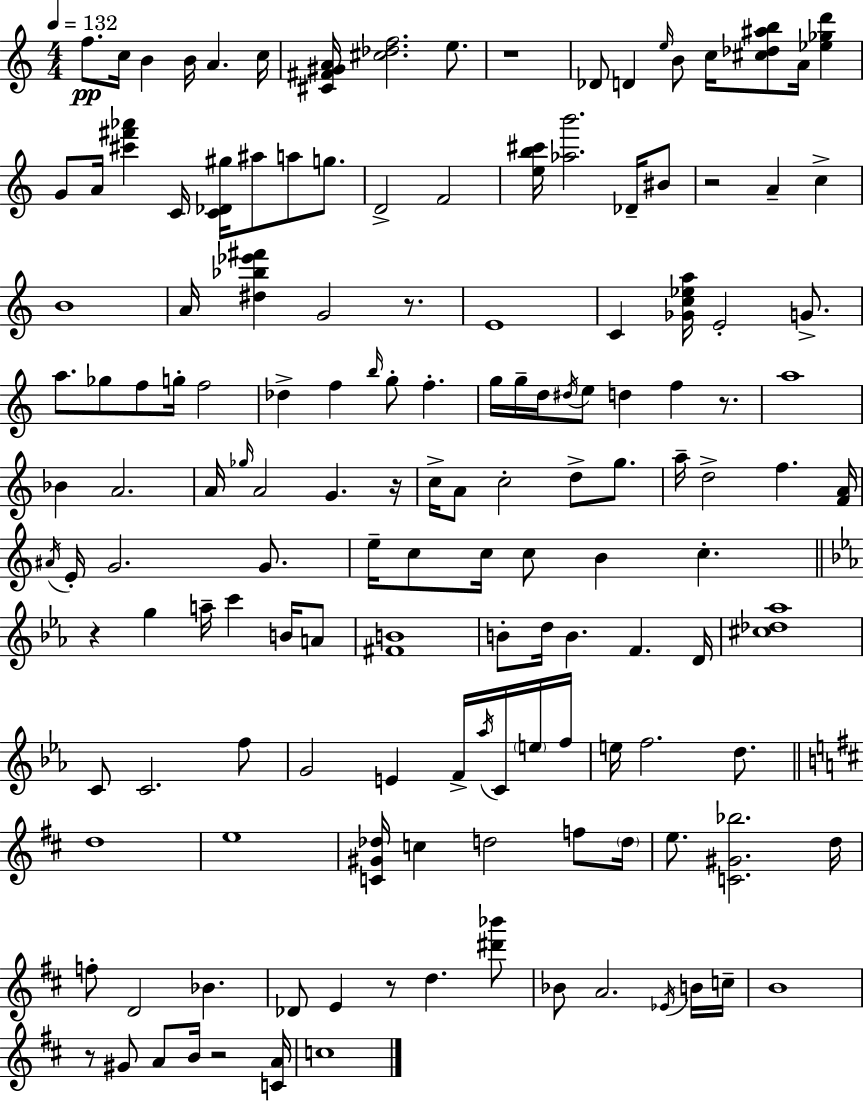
X:1
T:
M:4/4
L:1/8
Q:1/4=132
K:C
!pp!f3/2 c/2 B2 B/2 A3 c/2 | [^C^F^GA]/2 [^c_d=f]6 e3/2 | z8 | _D =D2 {e/2} B c/2 [^c_d^ab] =A/2 [_e_g=d']2 |
G A/2 [^c'^f'_a']2 =C/2 [=C_D^g]/2 ^a =a =g3/2 | !accent!D4 F4 | [eb^c']/2 [_ab']6 !tenuto!_D/2 ^B | z4 !tenuto!A2 !accent!c2 |
B8 | A/2 [^d_b_e'^f']2 G4 z3/2 | E8 | C2 [_Gc_ea]/2 .=E4 !accent!=G3/2 |
a3/2 _g f .=g/2 f4 | !accent!_d2 f2 {b/2} .g .f3 | g/2 !tenuto!g/2 d/2 {/^d/2} e =d2 f2 z3/2 | a8 |
_B2 A6 | A/2 {_g/2} A4 =G3 z/2 | !accent!c/2 A .c4 !accent!d g3/2 | !tenuto!a/2 !accent!d4 f3 [FA]/2 |
{/^A/2} .E/2 G6 G3/2 | !tenuto!e/2 c c/2 c B2 .c3 ||
K:Cm
z2 g2 !tenuto!=a/2 c'2 =B/2 =A | [^F=B]8 | .=B d/2 =B3 F3 D/2 | [^c_da]8 |
C C6 f | G4 =E2 !accent!F/2 {/a/2} C/2 =e/2 f/2 | =e/2 f6 d3/2 ||
K:D
d8 | e8 | [=C^G_d]/2 =c2 =d4 =f =d/2 | e3/2 [=C^G_b]6 d/2 |
.=f D4 _B3 | _D E2 z =d3 [^d'_b'] | _B A6 {/_E/2} =B/2 !tenuto!=c/2 | B8 |
z ^G A B/2 z4 [=CA]/2 | =c8 |]